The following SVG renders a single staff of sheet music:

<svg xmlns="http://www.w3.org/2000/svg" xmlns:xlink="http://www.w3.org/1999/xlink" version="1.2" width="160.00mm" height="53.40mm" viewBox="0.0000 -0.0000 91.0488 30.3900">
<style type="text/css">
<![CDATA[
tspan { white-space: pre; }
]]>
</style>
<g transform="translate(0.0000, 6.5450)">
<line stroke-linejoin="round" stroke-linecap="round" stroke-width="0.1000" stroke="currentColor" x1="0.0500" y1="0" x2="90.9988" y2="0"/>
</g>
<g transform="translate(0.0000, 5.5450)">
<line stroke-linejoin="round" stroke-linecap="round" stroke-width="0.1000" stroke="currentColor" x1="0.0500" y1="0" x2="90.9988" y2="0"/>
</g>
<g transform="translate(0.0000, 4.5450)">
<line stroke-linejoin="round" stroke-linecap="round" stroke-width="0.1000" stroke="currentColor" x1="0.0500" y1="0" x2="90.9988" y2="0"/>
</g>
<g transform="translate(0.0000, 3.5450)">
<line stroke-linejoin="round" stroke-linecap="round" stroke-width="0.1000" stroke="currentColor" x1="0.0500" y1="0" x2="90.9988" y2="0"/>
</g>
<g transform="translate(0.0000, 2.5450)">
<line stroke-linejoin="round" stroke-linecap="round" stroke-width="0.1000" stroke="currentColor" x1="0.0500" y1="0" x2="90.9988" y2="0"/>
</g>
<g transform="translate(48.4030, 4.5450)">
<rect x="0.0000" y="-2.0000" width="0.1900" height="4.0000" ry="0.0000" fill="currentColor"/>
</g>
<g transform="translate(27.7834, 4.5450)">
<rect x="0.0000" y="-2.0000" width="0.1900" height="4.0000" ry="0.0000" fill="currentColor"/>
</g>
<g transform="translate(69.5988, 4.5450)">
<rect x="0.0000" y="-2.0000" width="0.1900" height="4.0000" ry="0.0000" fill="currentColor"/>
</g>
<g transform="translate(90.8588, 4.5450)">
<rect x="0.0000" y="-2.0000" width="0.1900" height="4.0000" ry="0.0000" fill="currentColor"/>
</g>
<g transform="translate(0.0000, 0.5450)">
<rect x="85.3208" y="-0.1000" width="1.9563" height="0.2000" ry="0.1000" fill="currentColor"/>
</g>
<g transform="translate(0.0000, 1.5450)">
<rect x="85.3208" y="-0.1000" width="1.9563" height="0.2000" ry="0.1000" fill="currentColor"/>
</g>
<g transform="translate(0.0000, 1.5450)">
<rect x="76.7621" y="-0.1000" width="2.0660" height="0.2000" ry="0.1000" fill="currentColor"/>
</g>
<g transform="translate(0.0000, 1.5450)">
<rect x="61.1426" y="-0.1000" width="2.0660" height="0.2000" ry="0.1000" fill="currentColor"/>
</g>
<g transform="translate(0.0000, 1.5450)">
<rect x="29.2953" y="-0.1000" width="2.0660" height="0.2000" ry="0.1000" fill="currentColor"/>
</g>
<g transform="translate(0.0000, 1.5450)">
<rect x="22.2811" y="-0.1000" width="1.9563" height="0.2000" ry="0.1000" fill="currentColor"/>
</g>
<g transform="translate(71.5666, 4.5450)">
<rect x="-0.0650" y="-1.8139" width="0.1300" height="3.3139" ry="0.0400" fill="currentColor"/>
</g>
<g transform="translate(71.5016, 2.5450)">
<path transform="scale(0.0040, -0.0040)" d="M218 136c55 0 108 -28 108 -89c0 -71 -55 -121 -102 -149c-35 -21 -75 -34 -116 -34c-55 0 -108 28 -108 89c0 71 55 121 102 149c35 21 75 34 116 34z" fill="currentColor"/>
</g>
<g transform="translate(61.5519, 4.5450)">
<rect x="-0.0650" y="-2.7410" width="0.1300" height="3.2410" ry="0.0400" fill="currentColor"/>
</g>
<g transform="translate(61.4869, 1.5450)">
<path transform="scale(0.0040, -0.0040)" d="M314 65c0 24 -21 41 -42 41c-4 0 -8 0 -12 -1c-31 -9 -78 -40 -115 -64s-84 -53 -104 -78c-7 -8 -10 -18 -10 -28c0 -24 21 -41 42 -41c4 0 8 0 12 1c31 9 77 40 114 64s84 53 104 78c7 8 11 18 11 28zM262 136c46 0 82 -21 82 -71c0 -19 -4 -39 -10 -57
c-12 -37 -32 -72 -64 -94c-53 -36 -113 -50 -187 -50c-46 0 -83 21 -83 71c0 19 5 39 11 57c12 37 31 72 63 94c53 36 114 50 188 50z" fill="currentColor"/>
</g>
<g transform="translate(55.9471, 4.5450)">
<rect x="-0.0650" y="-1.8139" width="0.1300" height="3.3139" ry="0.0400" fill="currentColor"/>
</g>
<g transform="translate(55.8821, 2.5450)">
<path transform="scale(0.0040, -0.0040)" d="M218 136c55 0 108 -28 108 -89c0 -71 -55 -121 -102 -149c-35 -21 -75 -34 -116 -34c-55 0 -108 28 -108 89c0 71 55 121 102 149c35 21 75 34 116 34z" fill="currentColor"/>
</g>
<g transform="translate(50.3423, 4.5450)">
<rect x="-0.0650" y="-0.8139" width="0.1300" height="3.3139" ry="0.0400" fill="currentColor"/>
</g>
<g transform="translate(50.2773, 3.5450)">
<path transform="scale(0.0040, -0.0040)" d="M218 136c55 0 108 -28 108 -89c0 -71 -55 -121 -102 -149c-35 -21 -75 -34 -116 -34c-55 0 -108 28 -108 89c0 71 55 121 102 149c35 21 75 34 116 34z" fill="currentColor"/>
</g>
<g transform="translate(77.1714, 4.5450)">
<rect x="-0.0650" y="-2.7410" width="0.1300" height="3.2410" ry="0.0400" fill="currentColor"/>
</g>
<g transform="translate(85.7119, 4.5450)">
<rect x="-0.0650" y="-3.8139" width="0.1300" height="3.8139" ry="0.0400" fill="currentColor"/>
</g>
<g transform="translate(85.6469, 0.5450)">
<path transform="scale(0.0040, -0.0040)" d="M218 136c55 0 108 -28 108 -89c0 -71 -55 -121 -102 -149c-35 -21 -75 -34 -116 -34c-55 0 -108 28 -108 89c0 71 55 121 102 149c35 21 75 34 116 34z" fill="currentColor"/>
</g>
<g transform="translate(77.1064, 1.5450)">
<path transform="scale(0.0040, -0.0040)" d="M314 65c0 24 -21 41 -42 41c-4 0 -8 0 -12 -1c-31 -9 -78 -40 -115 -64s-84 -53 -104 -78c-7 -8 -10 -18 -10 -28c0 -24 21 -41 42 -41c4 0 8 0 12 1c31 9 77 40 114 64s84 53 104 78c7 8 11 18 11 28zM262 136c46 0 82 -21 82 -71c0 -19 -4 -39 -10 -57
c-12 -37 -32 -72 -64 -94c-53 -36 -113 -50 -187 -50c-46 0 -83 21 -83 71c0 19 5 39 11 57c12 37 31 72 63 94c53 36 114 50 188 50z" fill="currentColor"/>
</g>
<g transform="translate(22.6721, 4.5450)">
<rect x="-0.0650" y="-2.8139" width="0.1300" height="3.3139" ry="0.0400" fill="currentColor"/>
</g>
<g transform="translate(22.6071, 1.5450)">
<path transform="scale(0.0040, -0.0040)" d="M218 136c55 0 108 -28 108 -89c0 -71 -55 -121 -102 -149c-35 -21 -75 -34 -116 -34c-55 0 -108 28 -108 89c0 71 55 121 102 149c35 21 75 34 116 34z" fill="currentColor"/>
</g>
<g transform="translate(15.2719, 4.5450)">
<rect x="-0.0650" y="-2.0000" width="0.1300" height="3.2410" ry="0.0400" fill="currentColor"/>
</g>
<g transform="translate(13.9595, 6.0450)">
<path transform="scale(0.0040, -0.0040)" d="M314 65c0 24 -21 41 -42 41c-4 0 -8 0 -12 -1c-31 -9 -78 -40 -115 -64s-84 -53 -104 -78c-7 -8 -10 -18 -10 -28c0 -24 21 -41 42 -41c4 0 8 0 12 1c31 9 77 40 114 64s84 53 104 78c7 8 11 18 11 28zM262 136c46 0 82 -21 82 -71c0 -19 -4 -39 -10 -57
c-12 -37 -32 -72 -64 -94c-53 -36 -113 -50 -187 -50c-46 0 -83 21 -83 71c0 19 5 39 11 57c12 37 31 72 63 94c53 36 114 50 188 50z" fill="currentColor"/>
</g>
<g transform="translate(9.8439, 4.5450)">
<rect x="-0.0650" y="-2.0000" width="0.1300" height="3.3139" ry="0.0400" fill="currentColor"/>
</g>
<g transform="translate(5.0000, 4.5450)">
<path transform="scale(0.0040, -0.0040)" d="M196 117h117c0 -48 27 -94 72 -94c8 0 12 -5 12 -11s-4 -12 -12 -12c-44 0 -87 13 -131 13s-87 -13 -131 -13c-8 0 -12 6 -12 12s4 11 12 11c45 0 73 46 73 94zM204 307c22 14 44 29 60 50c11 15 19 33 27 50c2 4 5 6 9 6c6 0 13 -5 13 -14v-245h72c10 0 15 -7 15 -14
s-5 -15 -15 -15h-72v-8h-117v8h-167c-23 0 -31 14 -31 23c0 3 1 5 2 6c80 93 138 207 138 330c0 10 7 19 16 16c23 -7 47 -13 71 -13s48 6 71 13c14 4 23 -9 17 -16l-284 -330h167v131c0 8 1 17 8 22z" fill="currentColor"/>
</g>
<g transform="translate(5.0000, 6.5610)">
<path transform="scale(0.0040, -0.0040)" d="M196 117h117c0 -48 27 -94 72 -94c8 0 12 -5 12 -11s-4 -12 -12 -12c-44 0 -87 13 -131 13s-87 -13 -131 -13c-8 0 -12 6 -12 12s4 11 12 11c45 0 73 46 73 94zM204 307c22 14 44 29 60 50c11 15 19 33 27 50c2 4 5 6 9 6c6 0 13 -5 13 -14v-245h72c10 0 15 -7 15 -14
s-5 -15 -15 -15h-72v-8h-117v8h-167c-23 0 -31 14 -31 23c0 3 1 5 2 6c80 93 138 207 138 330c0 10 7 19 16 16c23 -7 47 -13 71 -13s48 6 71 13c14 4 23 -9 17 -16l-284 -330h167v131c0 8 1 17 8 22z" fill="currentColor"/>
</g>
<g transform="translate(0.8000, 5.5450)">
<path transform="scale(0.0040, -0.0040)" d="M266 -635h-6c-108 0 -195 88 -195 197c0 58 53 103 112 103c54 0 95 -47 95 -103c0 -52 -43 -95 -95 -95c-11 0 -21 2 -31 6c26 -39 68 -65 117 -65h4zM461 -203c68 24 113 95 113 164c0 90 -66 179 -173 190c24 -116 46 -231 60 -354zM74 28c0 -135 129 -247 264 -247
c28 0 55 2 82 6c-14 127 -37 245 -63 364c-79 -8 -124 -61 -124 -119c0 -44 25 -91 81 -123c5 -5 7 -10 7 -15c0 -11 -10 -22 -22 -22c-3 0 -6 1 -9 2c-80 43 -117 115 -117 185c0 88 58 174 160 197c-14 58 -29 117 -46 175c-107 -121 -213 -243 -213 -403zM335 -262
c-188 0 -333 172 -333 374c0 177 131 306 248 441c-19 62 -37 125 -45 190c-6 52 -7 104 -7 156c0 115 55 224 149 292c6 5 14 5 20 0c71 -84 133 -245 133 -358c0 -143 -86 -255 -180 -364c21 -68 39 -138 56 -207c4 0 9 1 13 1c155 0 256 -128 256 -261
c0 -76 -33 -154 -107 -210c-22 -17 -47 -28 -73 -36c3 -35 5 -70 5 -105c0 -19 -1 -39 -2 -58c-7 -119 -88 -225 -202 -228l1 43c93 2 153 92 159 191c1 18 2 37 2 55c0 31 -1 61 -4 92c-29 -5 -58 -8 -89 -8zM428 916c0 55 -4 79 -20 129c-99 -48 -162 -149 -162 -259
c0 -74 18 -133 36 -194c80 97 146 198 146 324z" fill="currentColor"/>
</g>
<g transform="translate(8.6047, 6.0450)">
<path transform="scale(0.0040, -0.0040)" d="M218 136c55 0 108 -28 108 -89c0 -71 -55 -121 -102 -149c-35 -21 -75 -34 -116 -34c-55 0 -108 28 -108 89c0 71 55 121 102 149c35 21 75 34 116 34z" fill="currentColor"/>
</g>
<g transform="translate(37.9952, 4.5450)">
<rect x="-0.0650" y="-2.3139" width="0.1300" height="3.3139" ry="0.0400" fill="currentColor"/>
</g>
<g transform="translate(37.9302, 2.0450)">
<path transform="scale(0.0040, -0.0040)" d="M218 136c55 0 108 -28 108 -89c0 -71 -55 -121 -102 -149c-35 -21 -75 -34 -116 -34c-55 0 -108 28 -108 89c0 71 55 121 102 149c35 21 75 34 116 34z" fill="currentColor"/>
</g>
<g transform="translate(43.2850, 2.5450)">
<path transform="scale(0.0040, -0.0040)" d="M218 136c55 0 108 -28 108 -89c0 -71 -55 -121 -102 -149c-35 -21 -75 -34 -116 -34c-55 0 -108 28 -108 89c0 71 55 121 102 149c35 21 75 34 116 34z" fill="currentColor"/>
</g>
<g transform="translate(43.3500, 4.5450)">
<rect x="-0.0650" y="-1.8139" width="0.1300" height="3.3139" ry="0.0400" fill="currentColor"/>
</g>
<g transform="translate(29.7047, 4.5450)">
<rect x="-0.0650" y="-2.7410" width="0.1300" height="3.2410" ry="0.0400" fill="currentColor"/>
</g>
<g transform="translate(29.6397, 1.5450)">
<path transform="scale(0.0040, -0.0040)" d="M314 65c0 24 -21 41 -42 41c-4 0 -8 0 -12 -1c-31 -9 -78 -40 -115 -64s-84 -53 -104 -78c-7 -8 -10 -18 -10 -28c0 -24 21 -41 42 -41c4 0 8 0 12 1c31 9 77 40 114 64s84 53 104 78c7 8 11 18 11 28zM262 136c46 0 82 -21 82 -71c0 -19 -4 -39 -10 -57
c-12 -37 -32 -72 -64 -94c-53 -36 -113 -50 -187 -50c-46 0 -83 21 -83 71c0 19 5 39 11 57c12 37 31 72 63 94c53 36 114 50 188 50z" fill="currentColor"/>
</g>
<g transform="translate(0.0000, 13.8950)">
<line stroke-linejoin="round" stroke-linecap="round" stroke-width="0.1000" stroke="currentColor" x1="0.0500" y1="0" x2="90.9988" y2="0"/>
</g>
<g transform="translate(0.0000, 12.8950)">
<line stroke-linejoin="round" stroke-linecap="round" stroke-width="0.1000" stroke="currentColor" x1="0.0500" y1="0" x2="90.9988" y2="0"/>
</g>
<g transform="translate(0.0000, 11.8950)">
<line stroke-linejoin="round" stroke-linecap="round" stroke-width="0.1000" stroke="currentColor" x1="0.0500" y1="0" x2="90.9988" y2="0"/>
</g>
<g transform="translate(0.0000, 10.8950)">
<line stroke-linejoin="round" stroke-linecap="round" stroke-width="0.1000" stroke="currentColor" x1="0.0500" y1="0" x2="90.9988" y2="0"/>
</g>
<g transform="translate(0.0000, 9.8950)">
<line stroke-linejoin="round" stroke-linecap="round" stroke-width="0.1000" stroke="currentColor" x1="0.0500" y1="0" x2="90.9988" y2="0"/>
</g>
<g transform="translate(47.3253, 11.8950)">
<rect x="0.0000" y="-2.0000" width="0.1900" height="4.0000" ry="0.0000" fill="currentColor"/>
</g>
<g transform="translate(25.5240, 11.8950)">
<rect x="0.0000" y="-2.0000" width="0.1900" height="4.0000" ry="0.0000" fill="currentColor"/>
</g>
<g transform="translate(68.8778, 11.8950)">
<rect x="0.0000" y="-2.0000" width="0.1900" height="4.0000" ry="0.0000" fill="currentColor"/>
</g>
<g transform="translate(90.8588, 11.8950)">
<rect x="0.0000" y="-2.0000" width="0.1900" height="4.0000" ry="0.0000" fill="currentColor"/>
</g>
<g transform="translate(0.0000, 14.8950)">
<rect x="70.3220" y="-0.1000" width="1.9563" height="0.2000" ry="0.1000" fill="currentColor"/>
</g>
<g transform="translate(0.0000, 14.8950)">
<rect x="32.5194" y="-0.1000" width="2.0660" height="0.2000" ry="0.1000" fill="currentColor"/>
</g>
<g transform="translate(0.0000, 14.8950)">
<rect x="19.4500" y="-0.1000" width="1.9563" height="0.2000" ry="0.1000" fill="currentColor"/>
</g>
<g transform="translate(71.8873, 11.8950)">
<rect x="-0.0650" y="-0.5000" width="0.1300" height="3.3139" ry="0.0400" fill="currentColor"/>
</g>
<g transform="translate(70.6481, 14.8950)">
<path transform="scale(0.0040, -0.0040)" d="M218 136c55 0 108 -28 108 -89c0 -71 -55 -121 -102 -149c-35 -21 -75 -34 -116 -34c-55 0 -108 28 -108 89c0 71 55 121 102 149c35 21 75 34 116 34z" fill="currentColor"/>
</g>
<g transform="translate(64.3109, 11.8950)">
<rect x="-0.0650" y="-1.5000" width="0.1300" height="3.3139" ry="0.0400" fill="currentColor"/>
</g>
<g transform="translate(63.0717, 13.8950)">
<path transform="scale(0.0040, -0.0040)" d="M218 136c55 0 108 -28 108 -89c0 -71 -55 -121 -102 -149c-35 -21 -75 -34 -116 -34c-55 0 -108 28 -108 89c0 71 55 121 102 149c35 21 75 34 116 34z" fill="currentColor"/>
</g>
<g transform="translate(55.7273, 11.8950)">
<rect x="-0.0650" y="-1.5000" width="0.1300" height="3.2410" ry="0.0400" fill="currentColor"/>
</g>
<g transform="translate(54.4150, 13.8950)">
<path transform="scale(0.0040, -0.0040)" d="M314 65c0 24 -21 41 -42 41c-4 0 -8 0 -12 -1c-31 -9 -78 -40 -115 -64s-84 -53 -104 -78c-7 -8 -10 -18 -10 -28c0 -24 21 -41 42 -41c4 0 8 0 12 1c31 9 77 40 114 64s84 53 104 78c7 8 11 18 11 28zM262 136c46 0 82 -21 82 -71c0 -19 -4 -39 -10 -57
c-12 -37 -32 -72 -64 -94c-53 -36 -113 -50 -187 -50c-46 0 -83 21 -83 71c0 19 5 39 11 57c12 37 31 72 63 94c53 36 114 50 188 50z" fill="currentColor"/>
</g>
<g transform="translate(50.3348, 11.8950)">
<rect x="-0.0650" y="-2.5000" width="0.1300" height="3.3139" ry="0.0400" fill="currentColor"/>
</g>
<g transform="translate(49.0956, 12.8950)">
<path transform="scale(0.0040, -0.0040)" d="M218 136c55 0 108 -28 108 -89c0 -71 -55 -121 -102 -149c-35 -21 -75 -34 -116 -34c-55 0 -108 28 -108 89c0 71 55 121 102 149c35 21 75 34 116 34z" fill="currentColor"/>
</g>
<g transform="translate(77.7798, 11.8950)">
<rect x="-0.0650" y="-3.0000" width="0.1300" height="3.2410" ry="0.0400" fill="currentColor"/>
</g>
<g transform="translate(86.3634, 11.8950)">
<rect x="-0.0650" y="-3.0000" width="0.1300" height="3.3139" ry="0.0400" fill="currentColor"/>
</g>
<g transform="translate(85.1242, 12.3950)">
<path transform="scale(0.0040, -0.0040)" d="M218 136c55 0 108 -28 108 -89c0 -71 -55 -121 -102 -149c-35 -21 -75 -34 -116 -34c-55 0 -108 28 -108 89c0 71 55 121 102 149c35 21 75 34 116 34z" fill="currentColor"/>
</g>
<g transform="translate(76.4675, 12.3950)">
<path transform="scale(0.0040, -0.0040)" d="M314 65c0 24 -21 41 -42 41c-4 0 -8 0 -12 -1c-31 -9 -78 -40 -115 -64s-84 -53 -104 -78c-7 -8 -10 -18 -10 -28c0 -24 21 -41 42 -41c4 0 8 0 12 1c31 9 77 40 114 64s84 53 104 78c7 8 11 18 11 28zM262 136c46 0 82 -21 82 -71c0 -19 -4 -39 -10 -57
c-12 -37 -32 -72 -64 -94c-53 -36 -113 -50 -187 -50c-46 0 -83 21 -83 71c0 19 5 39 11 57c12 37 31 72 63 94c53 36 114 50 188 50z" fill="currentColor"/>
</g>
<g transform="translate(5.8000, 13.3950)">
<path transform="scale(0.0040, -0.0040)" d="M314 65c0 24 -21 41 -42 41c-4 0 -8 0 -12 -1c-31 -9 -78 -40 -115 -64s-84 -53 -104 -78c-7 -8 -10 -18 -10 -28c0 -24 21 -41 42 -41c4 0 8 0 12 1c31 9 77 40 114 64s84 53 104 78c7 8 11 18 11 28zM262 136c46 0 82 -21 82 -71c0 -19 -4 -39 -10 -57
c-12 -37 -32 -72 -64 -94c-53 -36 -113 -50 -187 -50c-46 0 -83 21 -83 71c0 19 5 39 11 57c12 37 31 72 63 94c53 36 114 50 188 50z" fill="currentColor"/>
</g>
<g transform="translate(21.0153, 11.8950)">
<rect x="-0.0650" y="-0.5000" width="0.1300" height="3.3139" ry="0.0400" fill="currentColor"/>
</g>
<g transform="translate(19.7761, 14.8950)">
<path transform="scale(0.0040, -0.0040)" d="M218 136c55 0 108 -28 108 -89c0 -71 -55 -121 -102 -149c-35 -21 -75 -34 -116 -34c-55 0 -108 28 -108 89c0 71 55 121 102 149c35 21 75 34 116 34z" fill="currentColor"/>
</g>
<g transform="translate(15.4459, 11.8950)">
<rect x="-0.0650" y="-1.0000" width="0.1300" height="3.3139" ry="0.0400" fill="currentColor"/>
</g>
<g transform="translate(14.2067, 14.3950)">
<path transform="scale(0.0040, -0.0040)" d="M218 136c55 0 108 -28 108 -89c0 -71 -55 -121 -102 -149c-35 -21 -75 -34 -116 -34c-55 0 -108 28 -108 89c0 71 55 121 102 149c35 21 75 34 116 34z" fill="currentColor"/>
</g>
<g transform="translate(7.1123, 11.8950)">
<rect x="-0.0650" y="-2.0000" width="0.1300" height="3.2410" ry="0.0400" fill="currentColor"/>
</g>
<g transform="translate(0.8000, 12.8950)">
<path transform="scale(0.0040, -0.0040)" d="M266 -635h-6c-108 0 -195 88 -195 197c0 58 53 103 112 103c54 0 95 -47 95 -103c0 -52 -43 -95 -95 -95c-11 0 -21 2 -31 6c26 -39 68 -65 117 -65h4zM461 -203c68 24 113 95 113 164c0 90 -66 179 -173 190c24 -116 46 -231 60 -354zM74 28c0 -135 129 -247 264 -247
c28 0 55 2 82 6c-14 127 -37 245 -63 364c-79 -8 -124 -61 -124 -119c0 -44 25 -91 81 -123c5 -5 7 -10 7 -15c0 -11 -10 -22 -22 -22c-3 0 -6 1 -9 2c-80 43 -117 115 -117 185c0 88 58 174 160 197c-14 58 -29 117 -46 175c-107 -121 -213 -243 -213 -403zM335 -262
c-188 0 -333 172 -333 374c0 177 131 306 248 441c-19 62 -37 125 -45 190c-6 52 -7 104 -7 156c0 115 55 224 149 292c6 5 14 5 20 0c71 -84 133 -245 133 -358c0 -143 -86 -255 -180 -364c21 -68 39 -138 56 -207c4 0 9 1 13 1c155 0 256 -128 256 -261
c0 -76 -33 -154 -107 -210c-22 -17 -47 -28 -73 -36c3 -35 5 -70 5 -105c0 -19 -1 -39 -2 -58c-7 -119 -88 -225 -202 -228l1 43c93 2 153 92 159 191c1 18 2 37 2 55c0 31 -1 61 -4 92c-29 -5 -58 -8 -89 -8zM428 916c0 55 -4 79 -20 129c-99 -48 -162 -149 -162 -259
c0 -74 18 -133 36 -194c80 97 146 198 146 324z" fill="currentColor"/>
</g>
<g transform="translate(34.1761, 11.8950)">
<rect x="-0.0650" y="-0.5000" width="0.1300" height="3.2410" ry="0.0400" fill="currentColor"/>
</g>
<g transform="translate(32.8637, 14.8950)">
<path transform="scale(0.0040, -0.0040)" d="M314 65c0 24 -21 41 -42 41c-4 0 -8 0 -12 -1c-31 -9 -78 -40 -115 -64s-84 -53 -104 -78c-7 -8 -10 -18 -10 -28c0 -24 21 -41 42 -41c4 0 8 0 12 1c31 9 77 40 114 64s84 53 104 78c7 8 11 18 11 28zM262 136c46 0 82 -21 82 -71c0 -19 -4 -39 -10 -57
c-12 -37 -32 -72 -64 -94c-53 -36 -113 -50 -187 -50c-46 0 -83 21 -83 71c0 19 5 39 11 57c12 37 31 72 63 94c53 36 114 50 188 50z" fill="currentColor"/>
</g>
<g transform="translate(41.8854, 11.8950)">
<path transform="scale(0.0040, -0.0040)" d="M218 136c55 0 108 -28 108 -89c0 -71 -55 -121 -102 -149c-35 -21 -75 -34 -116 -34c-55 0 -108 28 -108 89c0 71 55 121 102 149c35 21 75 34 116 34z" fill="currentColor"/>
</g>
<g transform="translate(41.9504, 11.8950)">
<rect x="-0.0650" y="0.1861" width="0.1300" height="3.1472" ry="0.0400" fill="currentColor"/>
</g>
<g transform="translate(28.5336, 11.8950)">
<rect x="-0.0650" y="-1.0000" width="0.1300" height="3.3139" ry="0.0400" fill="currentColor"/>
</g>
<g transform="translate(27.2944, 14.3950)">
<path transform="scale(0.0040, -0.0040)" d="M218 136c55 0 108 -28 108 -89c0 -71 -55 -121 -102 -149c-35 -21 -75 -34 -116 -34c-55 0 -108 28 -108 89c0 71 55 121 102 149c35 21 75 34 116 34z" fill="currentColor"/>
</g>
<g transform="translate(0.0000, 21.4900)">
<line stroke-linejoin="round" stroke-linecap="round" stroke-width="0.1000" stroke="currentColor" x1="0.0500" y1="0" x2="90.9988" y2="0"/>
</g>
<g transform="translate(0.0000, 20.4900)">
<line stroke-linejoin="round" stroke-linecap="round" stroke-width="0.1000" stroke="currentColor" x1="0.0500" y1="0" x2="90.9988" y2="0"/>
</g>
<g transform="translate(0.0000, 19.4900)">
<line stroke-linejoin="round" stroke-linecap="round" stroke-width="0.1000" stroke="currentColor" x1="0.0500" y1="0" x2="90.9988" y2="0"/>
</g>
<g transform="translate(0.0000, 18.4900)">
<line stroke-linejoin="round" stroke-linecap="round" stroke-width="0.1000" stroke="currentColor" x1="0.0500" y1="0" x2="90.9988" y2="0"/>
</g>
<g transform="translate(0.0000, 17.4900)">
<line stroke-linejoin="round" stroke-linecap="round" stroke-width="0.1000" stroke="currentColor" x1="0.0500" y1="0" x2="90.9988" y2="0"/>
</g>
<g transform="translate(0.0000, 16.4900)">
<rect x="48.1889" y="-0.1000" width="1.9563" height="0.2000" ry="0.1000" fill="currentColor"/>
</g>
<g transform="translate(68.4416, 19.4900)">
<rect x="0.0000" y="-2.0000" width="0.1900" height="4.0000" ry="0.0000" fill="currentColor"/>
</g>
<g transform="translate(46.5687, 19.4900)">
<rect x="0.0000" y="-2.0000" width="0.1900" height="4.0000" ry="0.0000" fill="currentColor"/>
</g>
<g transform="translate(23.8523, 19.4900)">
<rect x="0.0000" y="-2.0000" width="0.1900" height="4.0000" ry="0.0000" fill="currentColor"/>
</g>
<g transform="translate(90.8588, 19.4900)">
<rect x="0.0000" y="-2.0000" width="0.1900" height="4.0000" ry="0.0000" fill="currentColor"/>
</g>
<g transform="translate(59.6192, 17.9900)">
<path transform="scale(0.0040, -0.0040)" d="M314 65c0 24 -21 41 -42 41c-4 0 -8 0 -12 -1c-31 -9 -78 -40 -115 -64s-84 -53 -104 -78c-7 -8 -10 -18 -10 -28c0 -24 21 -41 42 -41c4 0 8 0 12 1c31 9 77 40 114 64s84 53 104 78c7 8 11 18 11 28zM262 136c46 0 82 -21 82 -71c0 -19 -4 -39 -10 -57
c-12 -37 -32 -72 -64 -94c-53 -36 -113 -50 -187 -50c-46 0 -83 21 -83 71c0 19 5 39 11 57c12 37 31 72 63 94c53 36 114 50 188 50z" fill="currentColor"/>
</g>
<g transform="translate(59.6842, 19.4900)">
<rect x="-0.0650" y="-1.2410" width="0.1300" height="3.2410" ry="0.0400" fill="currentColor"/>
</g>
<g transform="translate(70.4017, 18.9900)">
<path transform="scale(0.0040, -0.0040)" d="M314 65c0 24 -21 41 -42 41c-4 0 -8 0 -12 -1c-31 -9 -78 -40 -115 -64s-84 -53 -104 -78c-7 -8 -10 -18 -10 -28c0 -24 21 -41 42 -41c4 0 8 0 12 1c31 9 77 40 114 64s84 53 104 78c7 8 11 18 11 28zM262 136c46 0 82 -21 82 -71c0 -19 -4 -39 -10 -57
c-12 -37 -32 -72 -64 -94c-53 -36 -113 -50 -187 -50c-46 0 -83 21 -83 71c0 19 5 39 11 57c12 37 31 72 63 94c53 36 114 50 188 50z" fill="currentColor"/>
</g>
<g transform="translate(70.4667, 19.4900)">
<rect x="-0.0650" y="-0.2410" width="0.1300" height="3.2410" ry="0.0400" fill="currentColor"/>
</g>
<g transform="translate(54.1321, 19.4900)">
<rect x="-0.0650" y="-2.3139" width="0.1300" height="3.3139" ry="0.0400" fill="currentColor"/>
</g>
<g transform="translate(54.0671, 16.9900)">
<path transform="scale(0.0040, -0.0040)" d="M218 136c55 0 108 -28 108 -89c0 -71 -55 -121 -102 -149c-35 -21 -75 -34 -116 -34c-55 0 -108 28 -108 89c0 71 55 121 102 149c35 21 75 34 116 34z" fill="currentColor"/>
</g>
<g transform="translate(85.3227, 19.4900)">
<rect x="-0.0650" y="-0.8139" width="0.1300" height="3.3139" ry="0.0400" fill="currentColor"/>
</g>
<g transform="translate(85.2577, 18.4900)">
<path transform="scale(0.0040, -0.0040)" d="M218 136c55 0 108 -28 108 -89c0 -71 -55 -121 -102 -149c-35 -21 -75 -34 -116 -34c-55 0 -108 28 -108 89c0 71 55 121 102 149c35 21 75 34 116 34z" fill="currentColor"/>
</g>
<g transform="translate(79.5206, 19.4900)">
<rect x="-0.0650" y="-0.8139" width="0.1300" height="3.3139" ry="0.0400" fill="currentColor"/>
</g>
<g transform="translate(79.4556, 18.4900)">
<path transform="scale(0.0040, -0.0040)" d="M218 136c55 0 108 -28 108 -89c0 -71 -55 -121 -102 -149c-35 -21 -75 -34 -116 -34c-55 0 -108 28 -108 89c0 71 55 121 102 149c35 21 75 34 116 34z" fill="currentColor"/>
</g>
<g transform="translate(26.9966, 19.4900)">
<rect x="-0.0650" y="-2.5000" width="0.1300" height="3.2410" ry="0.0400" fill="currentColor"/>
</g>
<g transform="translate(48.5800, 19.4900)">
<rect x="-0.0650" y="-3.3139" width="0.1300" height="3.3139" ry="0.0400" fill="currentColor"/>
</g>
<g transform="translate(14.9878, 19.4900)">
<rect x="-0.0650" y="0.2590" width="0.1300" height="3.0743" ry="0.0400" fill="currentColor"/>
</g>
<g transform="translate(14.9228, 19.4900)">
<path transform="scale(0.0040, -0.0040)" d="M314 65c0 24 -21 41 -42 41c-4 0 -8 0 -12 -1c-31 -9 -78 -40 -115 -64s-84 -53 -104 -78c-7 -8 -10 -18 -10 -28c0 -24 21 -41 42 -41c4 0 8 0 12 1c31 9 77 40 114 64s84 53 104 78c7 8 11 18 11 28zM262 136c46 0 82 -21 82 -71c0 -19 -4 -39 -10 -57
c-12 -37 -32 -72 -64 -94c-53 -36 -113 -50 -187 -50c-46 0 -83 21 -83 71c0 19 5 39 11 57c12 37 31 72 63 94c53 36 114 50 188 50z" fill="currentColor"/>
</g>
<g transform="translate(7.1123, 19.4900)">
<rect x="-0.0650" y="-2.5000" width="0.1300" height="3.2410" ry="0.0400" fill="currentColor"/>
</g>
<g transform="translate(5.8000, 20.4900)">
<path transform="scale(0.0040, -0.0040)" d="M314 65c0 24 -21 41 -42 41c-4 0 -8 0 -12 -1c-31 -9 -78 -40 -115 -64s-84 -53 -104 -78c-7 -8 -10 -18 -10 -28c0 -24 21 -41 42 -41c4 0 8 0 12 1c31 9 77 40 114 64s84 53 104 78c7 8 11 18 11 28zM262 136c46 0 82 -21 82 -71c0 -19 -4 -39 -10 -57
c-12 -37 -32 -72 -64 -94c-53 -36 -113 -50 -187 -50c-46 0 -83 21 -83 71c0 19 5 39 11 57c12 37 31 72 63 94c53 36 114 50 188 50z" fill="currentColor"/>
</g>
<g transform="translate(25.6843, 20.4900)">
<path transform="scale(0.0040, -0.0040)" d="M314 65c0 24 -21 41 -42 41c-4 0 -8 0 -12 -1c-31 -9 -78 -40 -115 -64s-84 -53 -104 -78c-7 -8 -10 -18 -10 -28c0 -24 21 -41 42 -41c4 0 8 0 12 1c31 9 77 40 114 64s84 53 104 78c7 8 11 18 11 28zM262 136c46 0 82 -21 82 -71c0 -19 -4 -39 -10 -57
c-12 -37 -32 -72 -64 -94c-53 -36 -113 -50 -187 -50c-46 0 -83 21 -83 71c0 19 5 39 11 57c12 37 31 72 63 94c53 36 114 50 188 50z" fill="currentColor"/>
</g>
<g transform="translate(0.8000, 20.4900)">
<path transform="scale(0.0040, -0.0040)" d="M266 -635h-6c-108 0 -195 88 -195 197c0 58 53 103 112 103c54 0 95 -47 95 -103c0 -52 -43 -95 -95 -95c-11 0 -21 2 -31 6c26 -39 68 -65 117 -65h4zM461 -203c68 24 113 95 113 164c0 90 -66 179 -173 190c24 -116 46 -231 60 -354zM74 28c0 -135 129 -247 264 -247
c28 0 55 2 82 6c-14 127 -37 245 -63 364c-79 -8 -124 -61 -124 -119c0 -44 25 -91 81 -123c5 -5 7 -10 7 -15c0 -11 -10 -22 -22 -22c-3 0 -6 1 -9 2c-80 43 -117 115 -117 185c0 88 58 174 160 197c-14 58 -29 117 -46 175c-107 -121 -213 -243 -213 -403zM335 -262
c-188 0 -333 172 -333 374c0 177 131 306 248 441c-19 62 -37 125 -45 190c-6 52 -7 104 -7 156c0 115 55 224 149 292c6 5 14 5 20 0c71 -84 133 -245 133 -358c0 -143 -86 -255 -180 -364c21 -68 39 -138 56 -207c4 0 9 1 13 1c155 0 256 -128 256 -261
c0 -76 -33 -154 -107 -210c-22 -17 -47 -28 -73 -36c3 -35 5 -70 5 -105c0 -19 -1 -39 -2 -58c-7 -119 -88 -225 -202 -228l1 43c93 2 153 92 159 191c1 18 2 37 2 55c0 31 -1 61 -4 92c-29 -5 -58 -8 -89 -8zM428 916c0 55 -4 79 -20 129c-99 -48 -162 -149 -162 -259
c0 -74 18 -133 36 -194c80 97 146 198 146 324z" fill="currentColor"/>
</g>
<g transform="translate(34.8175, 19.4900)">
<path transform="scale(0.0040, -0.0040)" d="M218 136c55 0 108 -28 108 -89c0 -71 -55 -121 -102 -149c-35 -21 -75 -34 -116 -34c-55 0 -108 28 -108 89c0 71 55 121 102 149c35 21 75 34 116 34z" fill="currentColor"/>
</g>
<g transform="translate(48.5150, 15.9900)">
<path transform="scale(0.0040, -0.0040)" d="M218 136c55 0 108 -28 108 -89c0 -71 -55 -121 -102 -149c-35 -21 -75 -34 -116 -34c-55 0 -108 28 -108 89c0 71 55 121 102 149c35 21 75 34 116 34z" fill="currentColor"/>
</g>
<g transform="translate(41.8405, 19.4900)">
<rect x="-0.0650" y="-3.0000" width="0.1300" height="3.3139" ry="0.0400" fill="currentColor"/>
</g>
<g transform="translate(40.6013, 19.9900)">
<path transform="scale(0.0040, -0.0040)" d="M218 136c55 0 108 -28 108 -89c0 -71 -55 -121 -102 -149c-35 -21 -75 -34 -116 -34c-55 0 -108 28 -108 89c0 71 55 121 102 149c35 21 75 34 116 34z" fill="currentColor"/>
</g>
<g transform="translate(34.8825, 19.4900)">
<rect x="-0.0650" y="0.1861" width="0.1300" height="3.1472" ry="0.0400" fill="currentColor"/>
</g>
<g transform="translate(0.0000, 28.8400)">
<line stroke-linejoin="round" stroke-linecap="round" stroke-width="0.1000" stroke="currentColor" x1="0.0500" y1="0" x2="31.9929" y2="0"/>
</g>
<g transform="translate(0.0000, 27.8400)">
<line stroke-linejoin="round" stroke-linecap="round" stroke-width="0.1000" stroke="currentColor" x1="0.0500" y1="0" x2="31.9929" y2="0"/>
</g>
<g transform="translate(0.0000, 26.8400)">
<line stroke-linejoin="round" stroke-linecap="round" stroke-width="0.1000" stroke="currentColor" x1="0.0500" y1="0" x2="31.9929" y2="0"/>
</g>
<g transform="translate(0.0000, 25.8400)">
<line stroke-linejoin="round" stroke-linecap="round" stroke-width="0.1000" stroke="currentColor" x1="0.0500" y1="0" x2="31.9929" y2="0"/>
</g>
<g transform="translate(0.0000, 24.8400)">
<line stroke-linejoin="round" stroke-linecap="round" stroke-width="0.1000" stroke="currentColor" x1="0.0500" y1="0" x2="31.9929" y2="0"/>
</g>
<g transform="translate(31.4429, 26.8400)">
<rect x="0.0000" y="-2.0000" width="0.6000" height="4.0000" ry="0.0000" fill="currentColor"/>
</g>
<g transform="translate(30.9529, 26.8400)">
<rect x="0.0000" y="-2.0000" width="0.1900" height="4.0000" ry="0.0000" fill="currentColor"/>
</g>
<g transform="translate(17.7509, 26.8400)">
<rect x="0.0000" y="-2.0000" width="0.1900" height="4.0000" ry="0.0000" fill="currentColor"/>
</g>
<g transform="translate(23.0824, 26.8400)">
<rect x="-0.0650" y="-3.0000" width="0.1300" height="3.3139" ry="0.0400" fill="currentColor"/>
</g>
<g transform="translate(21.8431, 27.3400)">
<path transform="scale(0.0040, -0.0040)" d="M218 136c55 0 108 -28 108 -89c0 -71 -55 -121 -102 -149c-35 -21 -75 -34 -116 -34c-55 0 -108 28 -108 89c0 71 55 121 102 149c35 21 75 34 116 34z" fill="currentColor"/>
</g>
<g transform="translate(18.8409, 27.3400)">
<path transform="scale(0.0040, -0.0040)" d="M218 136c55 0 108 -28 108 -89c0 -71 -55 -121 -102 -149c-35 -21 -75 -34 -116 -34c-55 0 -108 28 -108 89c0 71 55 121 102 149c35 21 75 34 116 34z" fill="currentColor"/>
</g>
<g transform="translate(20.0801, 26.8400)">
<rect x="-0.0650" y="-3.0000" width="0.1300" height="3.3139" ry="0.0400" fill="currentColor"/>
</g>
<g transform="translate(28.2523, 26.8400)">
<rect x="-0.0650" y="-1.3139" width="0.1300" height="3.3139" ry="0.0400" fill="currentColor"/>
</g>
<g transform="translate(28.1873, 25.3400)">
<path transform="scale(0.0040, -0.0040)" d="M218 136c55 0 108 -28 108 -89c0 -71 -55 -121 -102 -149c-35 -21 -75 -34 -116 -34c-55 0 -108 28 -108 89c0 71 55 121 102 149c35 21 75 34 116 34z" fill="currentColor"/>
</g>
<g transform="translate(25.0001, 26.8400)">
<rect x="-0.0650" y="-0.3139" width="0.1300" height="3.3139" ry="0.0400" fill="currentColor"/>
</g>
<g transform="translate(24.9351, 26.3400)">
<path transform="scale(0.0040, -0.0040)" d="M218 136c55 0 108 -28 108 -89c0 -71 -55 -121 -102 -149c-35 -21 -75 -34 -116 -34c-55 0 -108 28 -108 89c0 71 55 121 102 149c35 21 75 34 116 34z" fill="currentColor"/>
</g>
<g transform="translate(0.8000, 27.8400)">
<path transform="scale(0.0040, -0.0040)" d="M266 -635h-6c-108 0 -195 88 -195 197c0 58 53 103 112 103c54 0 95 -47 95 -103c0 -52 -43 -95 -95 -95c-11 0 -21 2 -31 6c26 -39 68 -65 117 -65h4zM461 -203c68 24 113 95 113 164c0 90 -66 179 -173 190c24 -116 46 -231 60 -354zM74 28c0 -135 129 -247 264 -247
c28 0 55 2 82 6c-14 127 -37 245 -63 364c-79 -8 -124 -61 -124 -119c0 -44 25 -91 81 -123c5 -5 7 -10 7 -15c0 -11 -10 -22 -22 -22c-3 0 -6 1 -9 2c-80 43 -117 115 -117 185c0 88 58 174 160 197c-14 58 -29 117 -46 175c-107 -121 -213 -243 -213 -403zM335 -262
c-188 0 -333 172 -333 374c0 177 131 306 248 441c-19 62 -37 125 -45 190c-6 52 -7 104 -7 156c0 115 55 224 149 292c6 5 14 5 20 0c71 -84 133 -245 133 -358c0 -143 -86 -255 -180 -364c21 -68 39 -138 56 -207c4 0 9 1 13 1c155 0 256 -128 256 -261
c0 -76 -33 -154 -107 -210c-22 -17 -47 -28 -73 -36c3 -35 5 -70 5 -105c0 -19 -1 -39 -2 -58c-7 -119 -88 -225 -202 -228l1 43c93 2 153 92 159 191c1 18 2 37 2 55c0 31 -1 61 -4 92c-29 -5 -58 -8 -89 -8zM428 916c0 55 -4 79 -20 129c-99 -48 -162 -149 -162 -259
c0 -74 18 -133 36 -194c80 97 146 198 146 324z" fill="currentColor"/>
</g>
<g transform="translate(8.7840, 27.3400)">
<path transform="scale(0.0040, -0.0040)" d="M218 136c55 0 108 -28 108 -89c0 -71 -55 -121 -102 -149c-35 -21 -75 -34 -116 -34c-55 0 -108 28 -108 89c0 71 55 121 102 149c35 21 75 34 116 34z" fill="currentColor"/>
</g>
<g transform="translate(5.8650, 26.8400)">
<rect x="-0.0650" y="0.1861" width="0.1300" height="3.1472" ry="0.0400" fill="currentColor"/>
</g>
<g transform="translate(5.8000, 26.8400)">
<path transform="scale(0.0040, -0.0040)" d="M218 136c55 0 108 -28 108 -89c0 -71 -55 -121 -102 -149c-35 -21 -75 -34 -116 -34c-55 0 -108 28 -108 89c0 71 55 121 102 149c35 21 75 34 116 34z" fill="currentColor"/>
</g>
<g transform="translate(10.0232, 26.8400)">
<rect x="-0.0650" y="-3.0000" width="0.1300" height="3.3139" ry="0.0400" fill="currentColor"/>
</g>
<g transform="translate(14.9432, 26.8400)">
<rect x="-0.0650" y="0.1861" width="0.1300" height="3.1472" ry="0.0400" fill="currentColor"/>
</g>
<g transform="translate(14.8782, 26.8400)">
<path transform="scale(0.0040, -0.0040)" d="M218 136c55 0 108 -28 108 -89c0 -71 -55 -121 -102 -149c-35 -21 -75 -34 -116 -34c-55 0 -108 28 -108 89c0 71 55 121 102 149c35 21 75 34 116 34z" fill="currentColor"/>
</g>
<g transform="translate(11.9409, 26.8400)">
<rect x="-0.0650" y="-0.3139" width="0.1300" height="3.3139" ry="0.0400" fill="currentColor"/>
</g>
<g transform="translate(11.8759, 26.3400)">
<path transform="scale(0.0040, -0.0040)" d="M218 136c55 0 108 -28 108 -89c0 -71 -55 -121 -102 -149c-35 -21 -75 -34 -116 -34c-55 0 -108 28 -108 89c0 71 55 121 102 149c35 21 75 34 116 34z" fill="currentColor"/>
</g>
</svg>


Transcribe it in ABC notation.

X:1
T:
M:4/4
L:1/8
K:C
F2 F4 a2 | a4 g2 f2 | d2 f2 a4 | f2 a4 c'2 |
F4 D2 C2 | D2 C4 B2 | G2 E4 E2 | C2 A4 A2 |
G4 B4 | G4 B2 A2 | b2 g2 e4 | c4 d2 d2 |
B2 A2 c2 B2 | A2 A2 c2 e2 |]